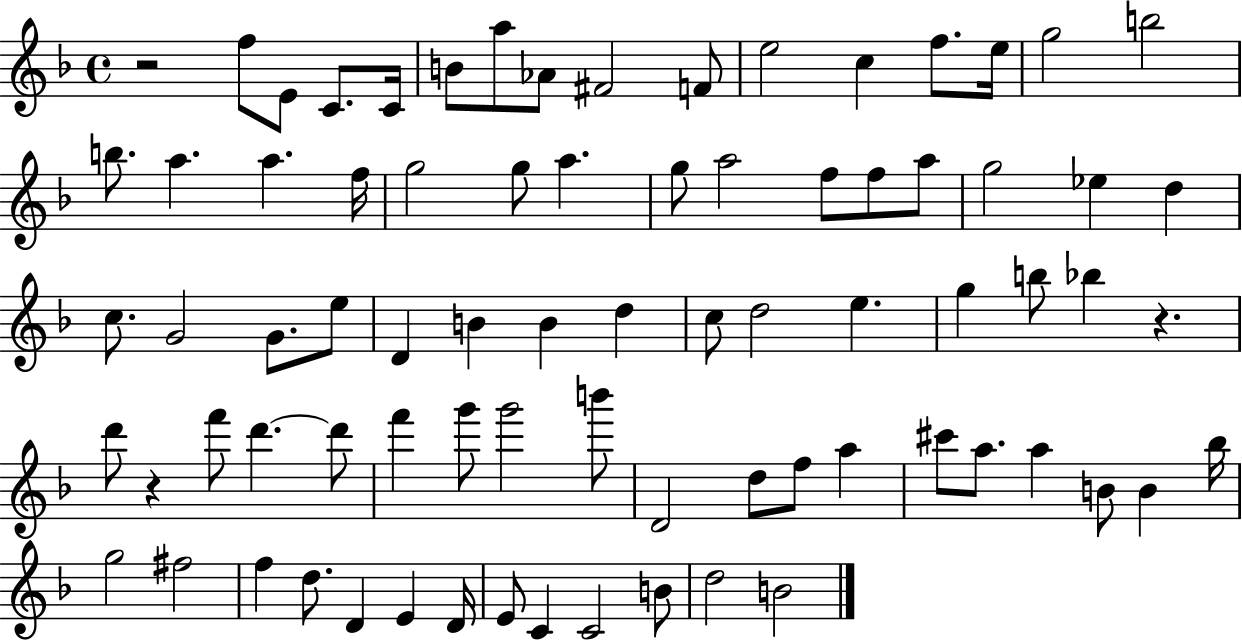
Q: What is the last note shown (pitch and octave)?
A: B4